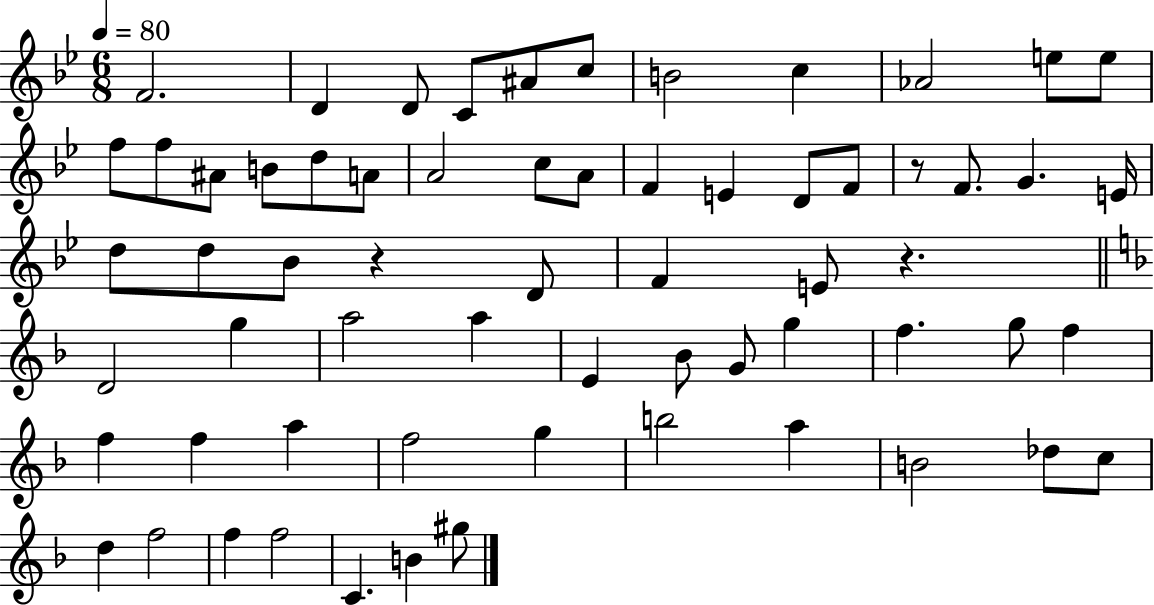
{
  \clef treble
  \numericTimeSignature
  \time 6/8
  \key bes \major
  \tempo 4 = 80
  f'2. | d'4 d'8 c'8 ais'8 c''8 | b'2 c''4 | aes'2 e''8 e''8 | \break f''8 f''8 ais'8 b'8 d''8 a'8 | a'2 c''8 a'8 | f'4 e'4 d'8 f'8 | r8 f'8. g'4. e'16 | \break d''8 d''8 bes'8 r4 d'8 | f'4 e'8 r4. | \bar "||" \break \key f \major d'2 g''4 | a''2 a''4 | e'4 bes'8 g'8 g''4 | f''4. g''8 f''4 | \break f''4 f''4 a''4 | f''2 g''4 | b''2 a''4 | b'2 des''8 c''8 | \break d''4 f''2 | f''4 f''2 | c'4. b'4 gis''8 | \bar "|."
}